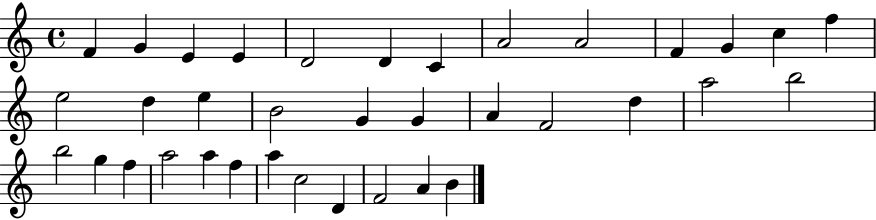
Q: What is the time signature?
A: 4/4